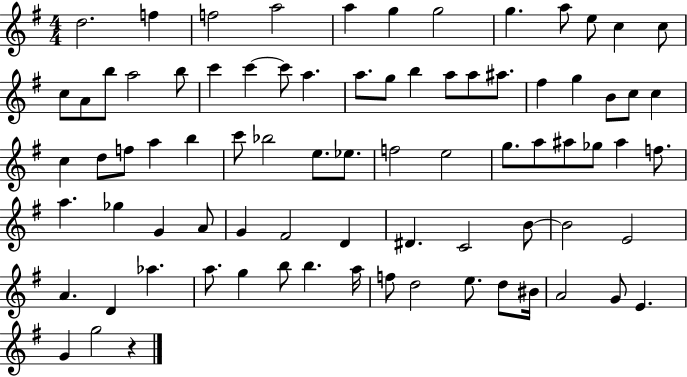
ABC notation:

X:1
T:
M:4/4
L:1/8
K:G
d6 =f2 | =f4 a4 | a2 g2 g4 | g3 a e c2 c |
c A b a4 b | c'2 c'2- c' a3 | a3/2 g b2 a a ^a3/2 | f2 g2 B c c2 |
c2 d =f a2 b2 | c' _b4 e3/2 _e3/2 | =f4 e4 | g3/2 a ^a _g ^a2 =f3/2 |
a3 _g2 =G2 A | G2 F4 D2 | ^D3 C4 B- | B4 E4 |
A3 D2 _a3 | a3/2 g2 b b3 a/2 | =f d4 e3/2 d ^B/2 | A4 G E3 |
G2 g4 z2 |]